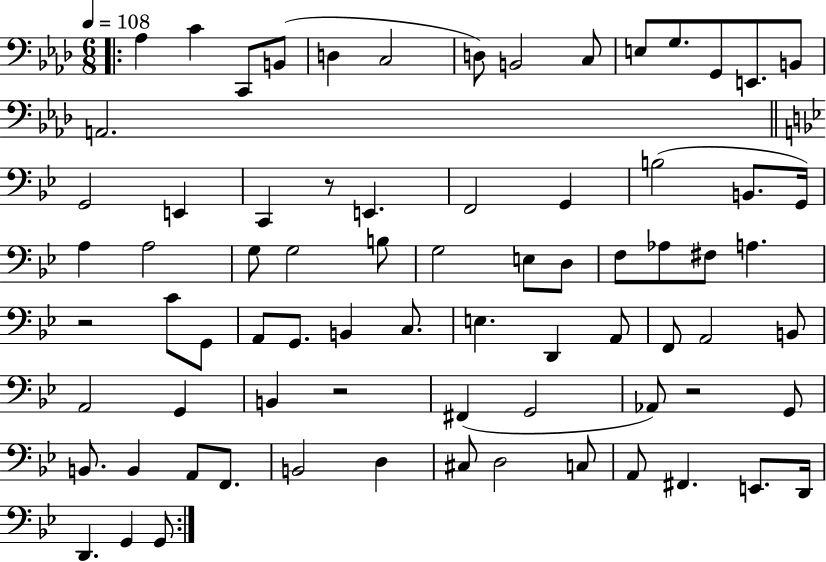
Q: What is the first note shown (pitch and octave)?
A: Ab3